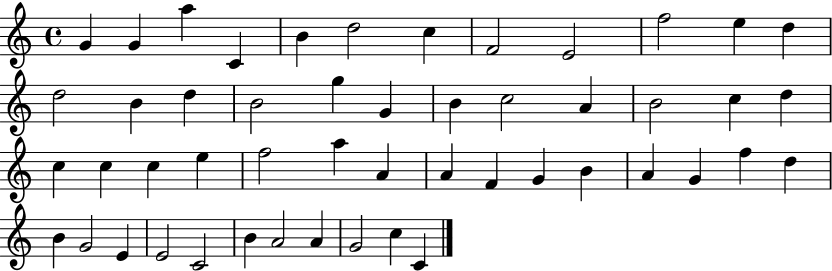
G4/q G4/q A5/q C4/q B4/q D5/h C5/q F4/h E4/h F5/h E5/q D5/q D5/h B4/q D5/q B4/h G5/q G4/q B4/q C5/h A4/q B4/h C5/q D5/q C5/q C5/q C5/q E5/q F5/h A5/q A4/q A4/q F4/q G4/q B4/q A4/q G4/q F5/q D5/q B4/q G4/h E4/q E4/h C4/h B4/q A4/h A4/q G4/h C5/q C4/q